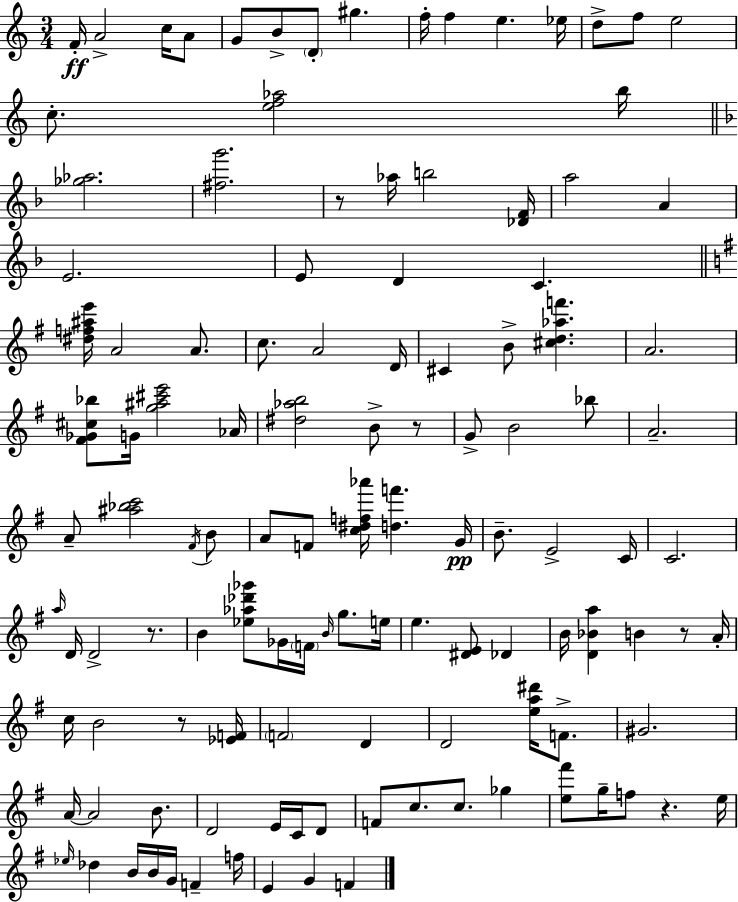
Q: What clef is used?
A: treble